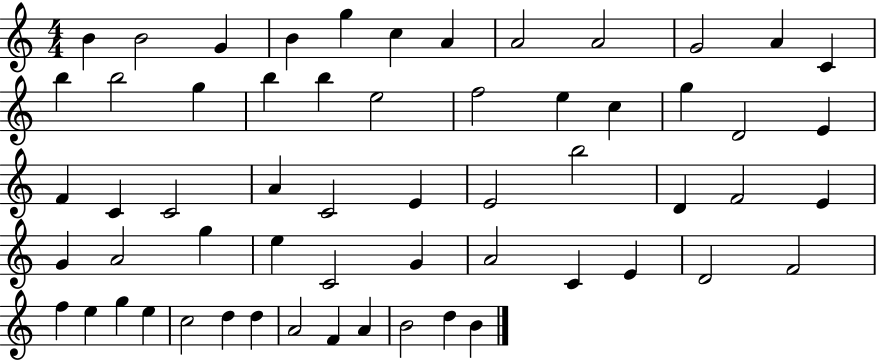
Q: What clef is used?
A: treble